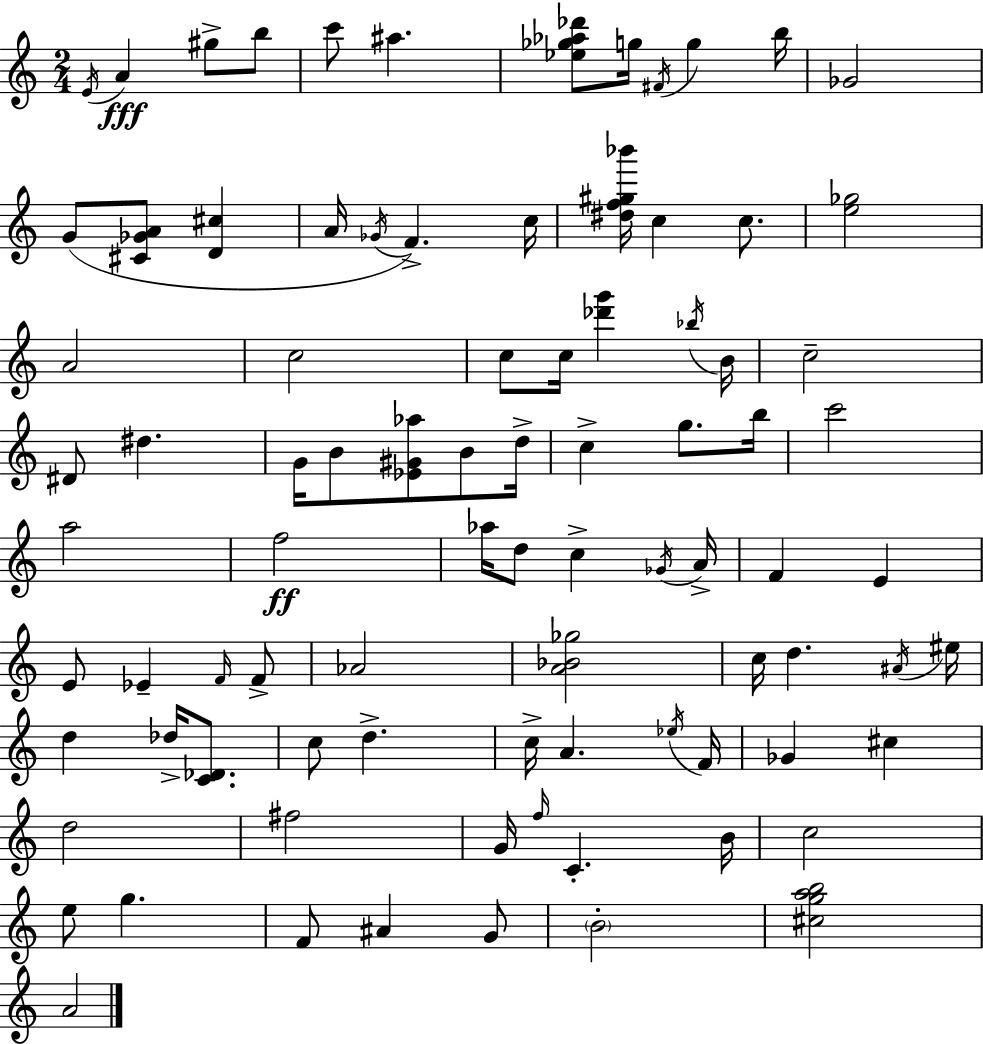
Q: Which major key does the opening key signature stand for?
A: C major